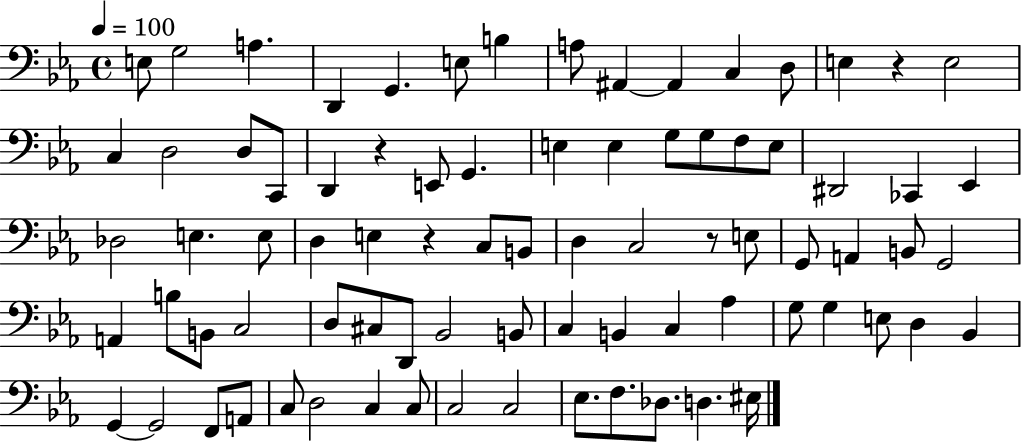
E3/e G3/h A3/q. D2/q G2/q. E3/e B3/q A3/e A#2/q A#2/q C3/q D3/e E3/q R/q E3/h C3/q D3/h D3/e C2/e D2/q R/q E2/e G2/q. E3/q E3/q G3/e G3/e F3/e E3/e D#2/h Cb2/q Eb2/q Db3/h E3/q. E3/e D3/q E3/q R/q C3/e B2/e D3/q C3/h R/e E3/e G2/e A2/q B2/e G2/h A2/q B3/e B2/e C3/h D3/e C#3/e D2/e Bb2/h B2/e C3/q B2/q C3/q Ab3/q G3/e G3/q E3/e D3/q Bb2/q G2/q G2/h F2/e A2/e C3/e D3/h C3/q C3/e C3/h C3/h Eb3/e. F3/e. Db3/e. D3/q. E#3/s